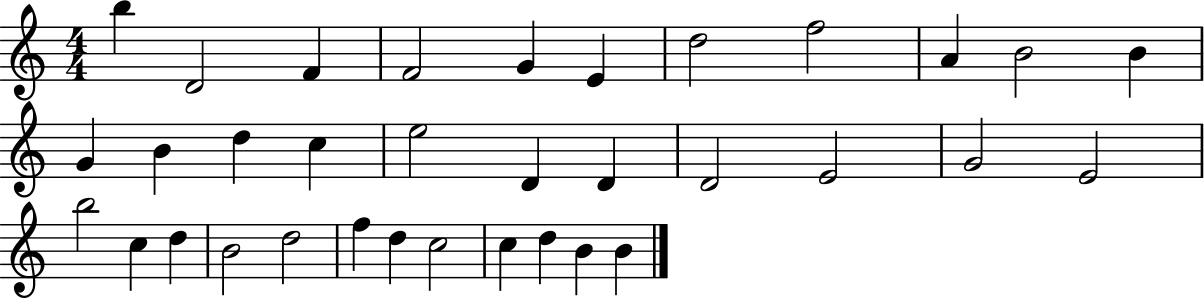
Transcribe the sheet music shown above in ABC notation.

X:1
T:
M:4/4
L:1/8
K:C
b2 D4 F2 | F4 G2 E2 | d4 f4 | A2 B4 B2 |
G2 B2 d2 c2 | e4 D2 D2 | D4 E4 | G4 E4 |
b4 c2 d2 | B4 d4 | f2 d2 c4 | c2 d2 B2 B2 |]